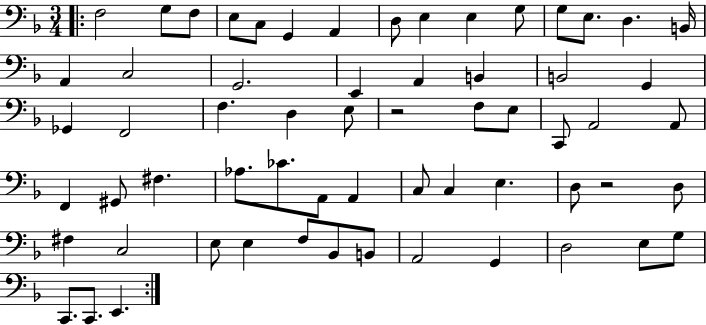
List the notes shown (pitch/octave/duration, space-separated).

F3/h G3/e F3/e E3/e C3/e G2/q A2/q D3/e E3/q E3/q G3/e G3/e E3/e. D3/q. B2/s A2/q C3/h G2/h. E2/q A2/q B2/q B2/h G2/q Gb2/q F2/h F3/q. D3/q E3/e R/h F3/e E3/e C2/e A2/h A2/e F2/q G#2/e F#3/q. Ab3/e. Cb4/e. A2/e A2/q C3/e C3/q E3/q. D3/e R/h D3/e F#3/q C3/h E3/e E3/q F3/e Bb2/e B2/e A2/h G2/q D3/h E3/e G3/e C2/e. C2/e. E2/q.